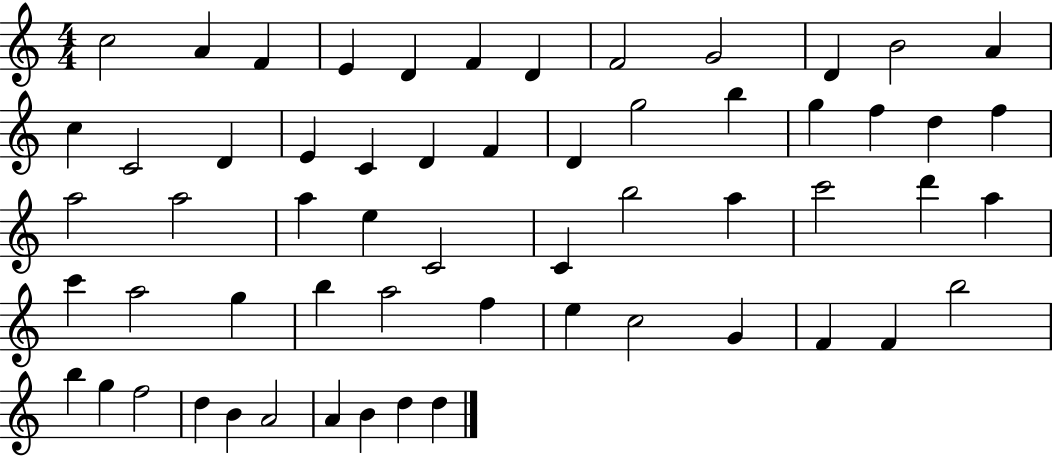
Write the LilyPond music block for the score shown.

{
  \clef treble
  \numericTimeSignature
  \time 4/4
  \key c \major
  c''2 a'4 f'4 | e'4 d'4 f'4 d'4 | f'2 g'2 | d'4 b'2 a'4 | \break c''4 c'2 d'4 | e'4 c'4 d'4 f'4 | d'4 g''2 b''4 | g''4 f''4 d''4 f''4 | \break a''2 a''2 | a''4 e''4 c'2 | c'4 b''2 a''4 | c'''2 d'''4 a''4 | \break c'''4 a''2 g''4 | b''4 a''2 f''4 | e''4 c''2 g'4 | f'4 f'4 b''2 | \break b''4 g''4 f''2 | d''4 b'4 a'2 | a'4 b'4 d''4 d''4 | \bar "|."
}